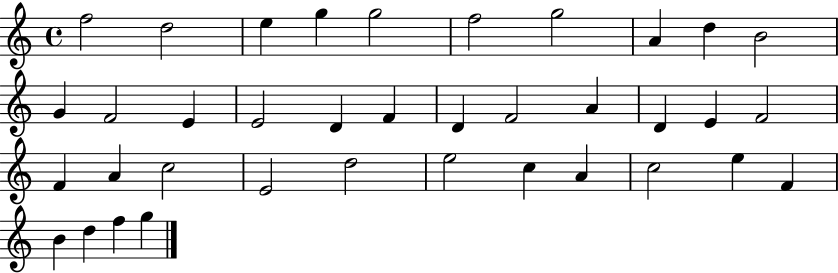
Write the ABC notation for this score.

X:1
T:
M:C
L:1/8
K:C
f4 d4 | e2 g2 g4 | f4 g4 | A2 d2 B4 |
G2 F4 E2 | E4 D2 F2 | D2 F4 A2 | D2 E2 F4 |
F2 A2 c4 | E4 d4 | e4 c2 A2 | c4 e2 F2 |
B2 d2 f2 g2 |]